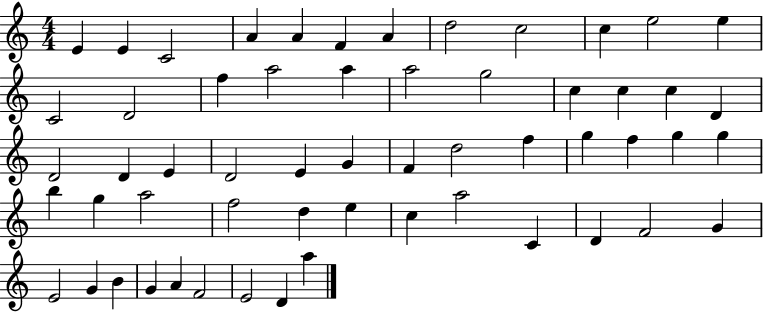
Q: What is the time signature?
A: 4/4